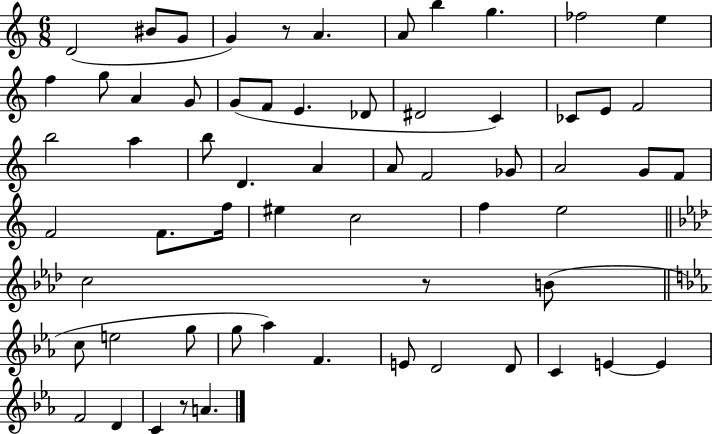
X:1
T:
M:6/8
L:1/8
K:C
(D4 ^B G | G2) z A3 | A b2 g3 | _f4 e2 |
f2 g A2 G | (G F E3 _D | ^D4 C2) | _C E F4 |
b4 a2 | b D3 A2 | A F4 _G | A4 G F |
F4 F3/2 f/2 | ^e2 c4 | f2 e4 ||
K:Fm
c4 z (=B ||
K:Cm
c =e4 g | g a2) F3 | =E D4 D | C2 =E2- =E2 |
F4 D2 | C2 z =A3 |]